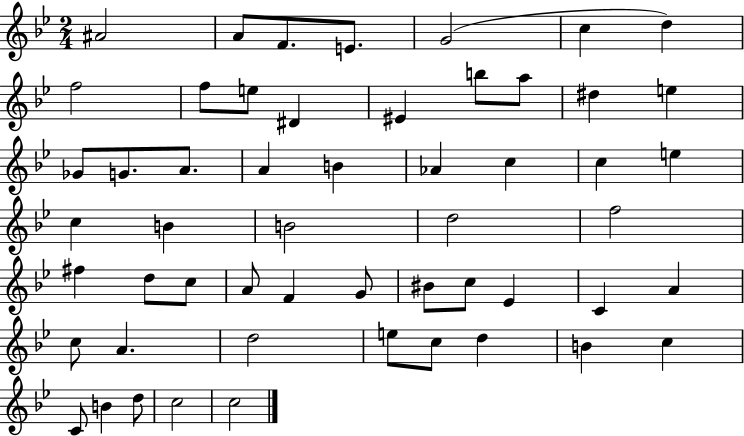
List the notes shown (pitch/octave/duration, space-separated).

A#4/h A4/e F4/e. E4/e. G4/h C5/q D5/q F5/h F5/e E5/e D#4/q E#4/q B5/e A5/e D#5/q E5/q Gb4/e G4/e. A4/e. A4/q B4/q Ab4/q C5/q C5/q E5/q C5/q B4/q B4/h D5/h F5/h F#5/q D5/e C5/e A4/e F4/q G4/e B#4/e C5/e Eb4/q C4/q A4/q C5/e A4/q. D5/h E5/e C5/e D5/q B4/q C5/q C4/e B4/q D5/e C5/h C5/h